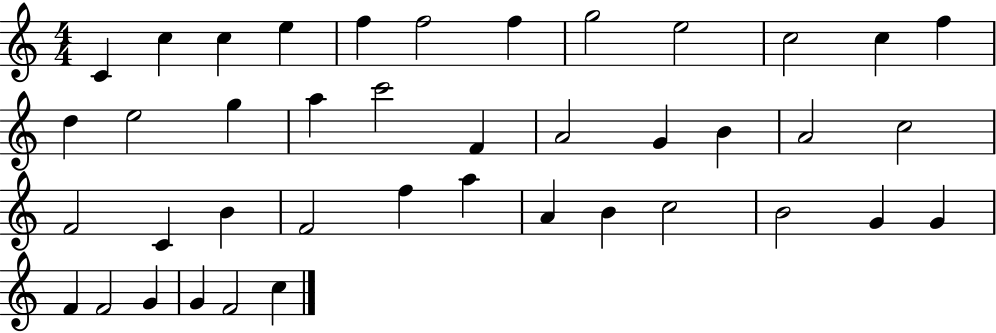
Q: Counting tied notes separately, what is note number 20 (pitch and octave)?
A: G4